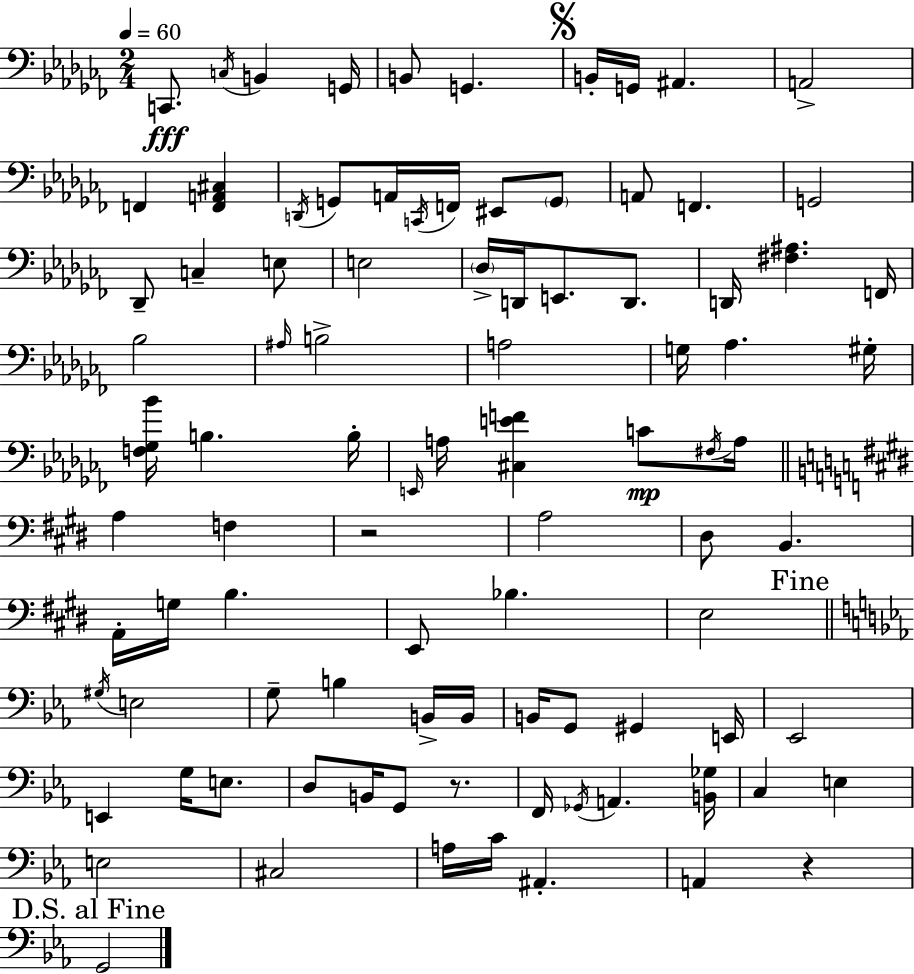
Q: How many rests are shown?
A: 3